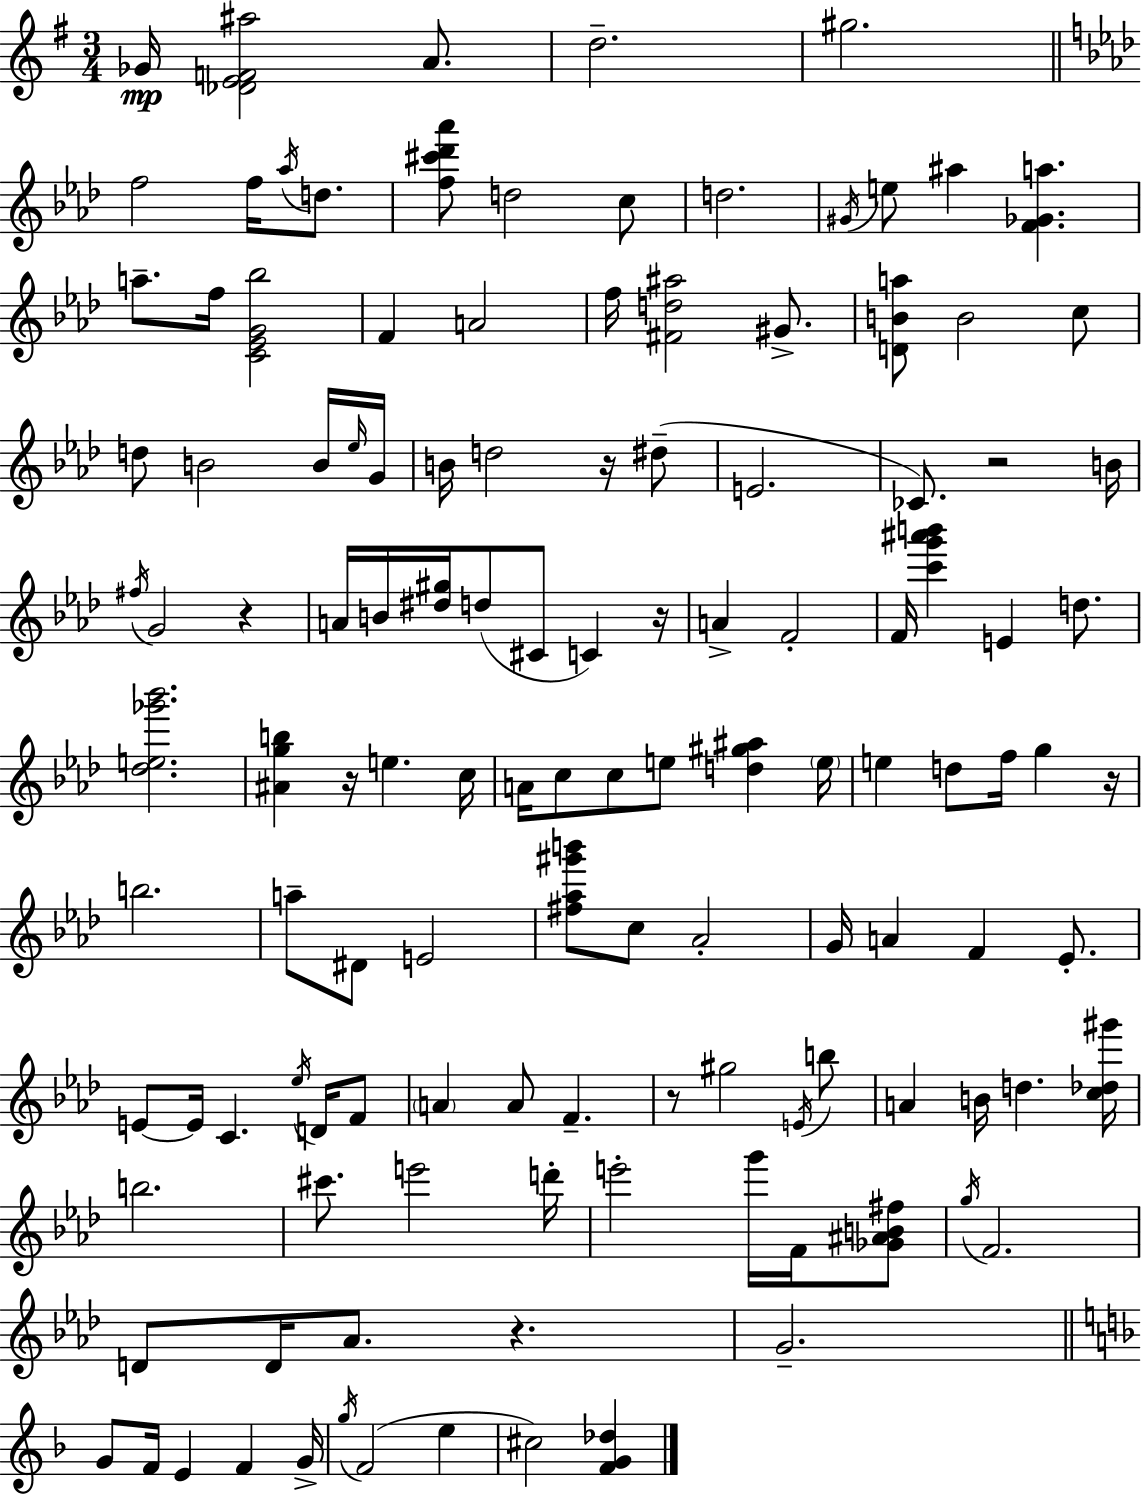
Gb4/s [Db4,E4,F4,A#5]/h A4/e. D5/h. G#5/h. F5/h F5/s {Ab5/s} D5/e. [F5,C#6,Db6,Ab6]/e D5/h C5/e D5/h. {G#4/s} E5/e A#5/q [F4,Gb4,A5]/q. A5/e. F5/s [C4,Eb4,G4,Bb5]/h F4/q A4/h F5/s [F#4,D5,A#5]/h G#4/e. [D4,B4,A5]/e B4/h C5/e D5/e B4/h B4/s {Eb5/s} G4/s B4/s D5/h R/s D#5/e E4/h. Cb4/e. R/h B4/s {F#5/s} G4/h R/q A4/s B4/s [D#5,G#5]/s D5/e C#4/e C4/q R/s A4/q F4/h F4/s [C6,G6,A#6,B6]/q E4/q D5/e. [Db5,E5,Gb6,Bb6]/h. [A#4,G5,B5]/q R/s E5/q. C5/s A4/s C5/e C5/e E5/e [D5,G#5,A#5]/q E5/s E5/q D5/e F5/s G5/q R/s B5/h. A5/e D#4/e E4/h [F#5,Ab5,G#6,B6]/e C5/e Ab4/h G4/s A4/q F4/q Eb4/e. E4/e E4/s C4/q. {Eb5/s} D4/s F4/e A4/q A4/e F4/q. R/e G#5/h {E4/s} B5/e A4/q B4/s D5/q. [C5,Db5,G#6]/s B5/h. C#6/e. E6/h D6/s E6/h G6/s F4/s [Gb4,A#4,B4,F#5]/e {G5/s} F4/h. D4/e D4/s Ab4/e. R/q. G4/h. G4/e F4/s E4/q F4/q G4/s {G5/s} F4/h E5/q C#5/h [F4,G4,Db5]/q